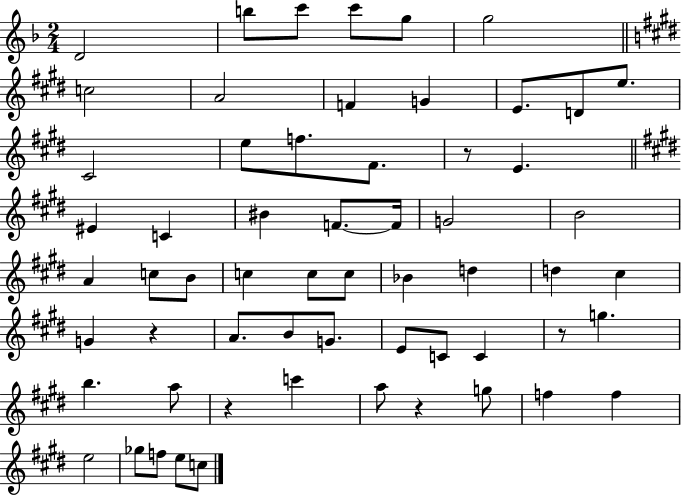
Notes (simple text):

D4/h B5/e C6/e C6/e G5/e G5/h C5/h A4/h F4/q G4/q E4/e. D4/e E5/e. C#4/h E5/e F5/e. F#4/e. R/e E4/q. E#4/q C4/q B#4/q F4/e. F4/s G4/h B4/h A4/q C5/e B4/e C5/q C5/e C5/e Bb4/q D5/q D5/q C#5/q G4/q R/q A4/e. B4/e G4/e. E4/e C4/e C4/q R/e G5/q. B5/q. A5/e R/q C6/q A5/e R/q G5/e F5/q F5/q E5/h Gb5/e F5/e E5/e C5/e